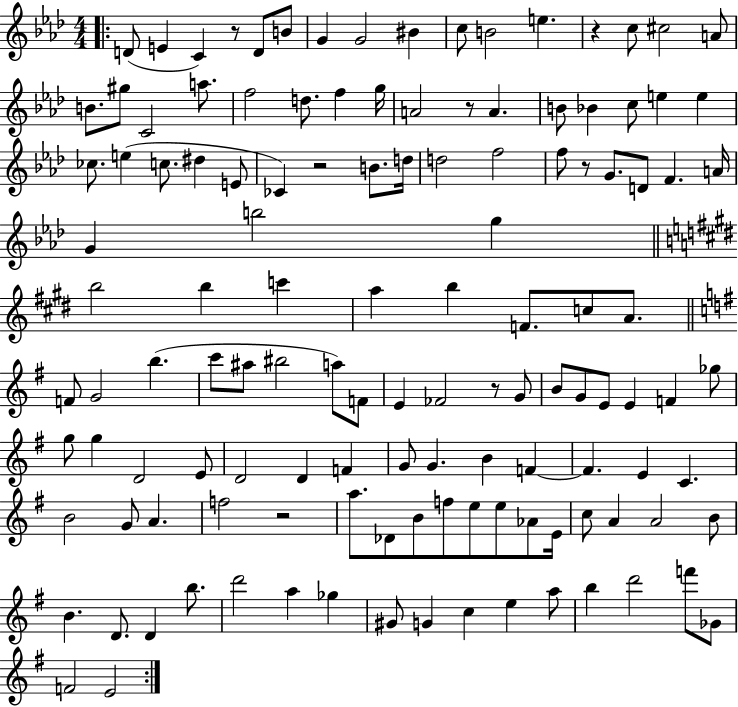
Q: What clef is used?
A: treble